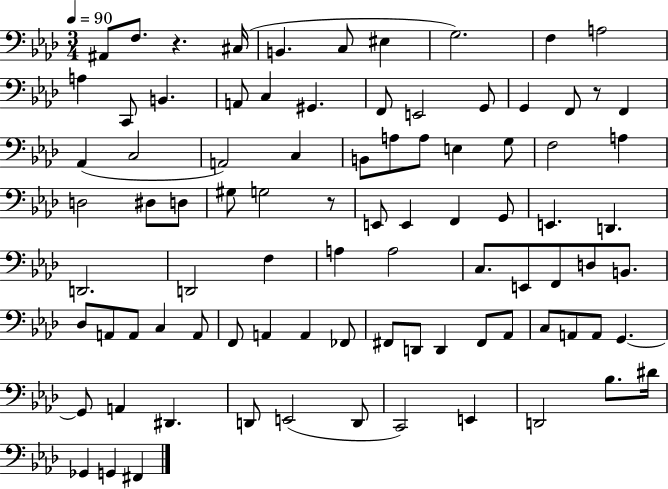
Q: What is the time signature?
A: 3/4